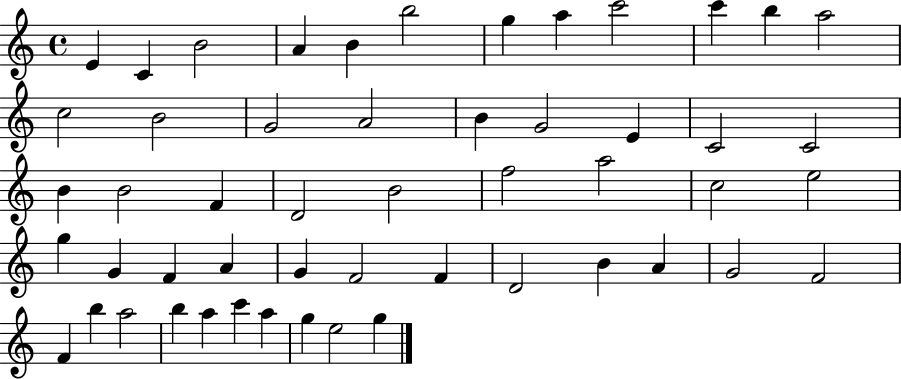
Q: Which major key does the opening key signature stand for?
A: C major